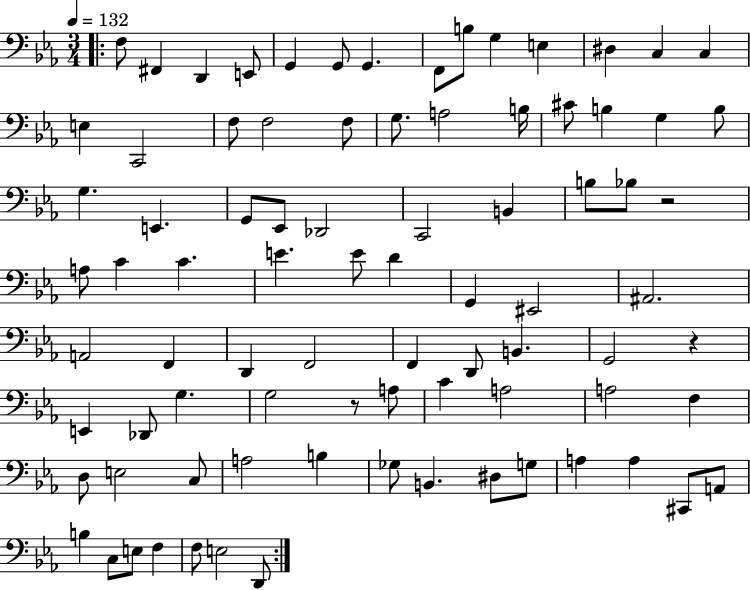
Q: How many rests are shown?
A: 3